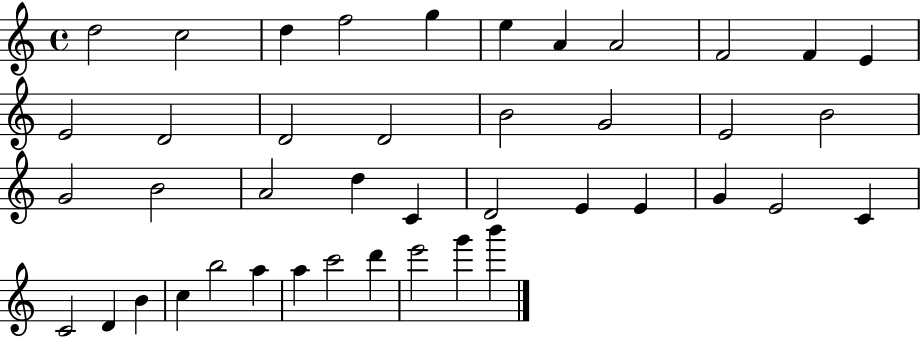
{
  \clef treble
  \time 4/4
  \defaultTimeSignature
  \key c \major
  d''2 c''2 | d''4 f''2 g''4 | e''4 a'4 a'2 | f'2 f'4 e'4 | \break e'2 d'2 | d'2 d'2 | b'2 g'2 | e'2 b'2 | \break g'2 b'2 | a'2 d''4 c'4 | d'2 e'4 e'4 | g'4 e'2 c'4 | \break c'2 d'4 b'4 | c''4 b''2 a''4 | a''4 c'''2 d'''4 | e'''2 g'''4 b'''4 | \break \bar "|."
}